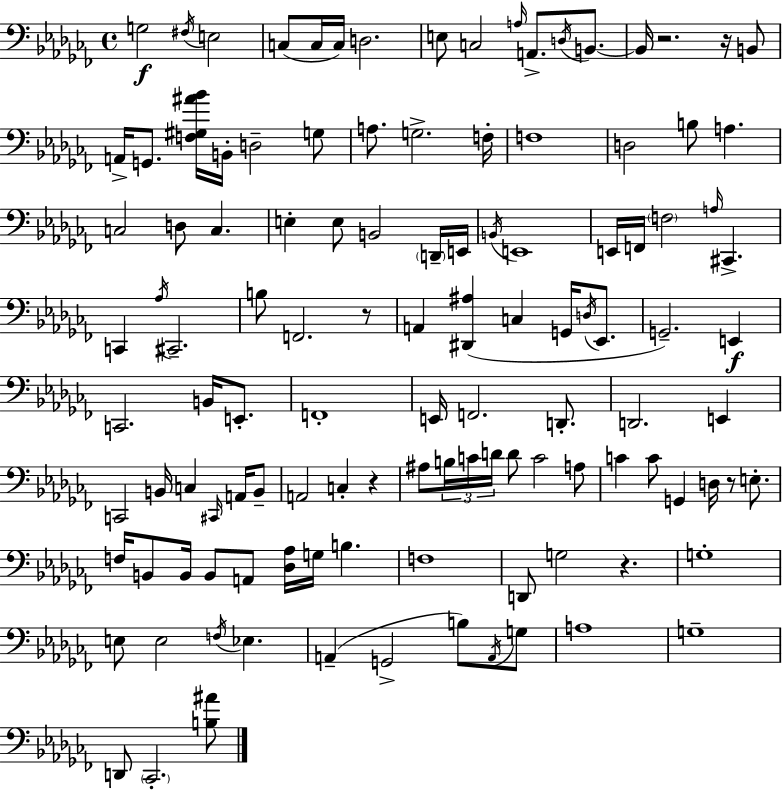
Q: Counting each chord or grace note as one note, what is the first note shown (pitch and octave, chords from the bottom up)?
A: G3